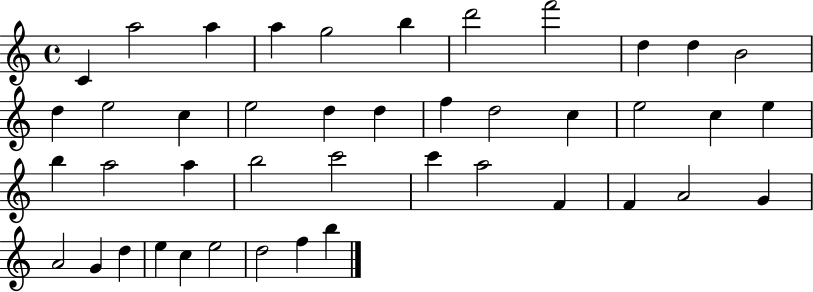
{
  \clef treble
  \time 4/4
  \defaultTimeSignature
  \key c \major
  c'4 a''2 a''4 | a''4 g''2 b''4 | d'''2 f'''2 | d''4 d''4 b'2 | \break d''4 e''2 c''4 | e''2 d''4 d''4 | f''4 d''2 c''4 | e''2 c''4 e''4 | \break b''4 a''2 a''4 | b''2 c'''2 | c'''4 a''2 f'4 | f'4 a'2 g'4 | \break a'2 g'4 d''4 | e''4 c''4 e''2 | d''2 f''4 b''4 | \bar "|."
}